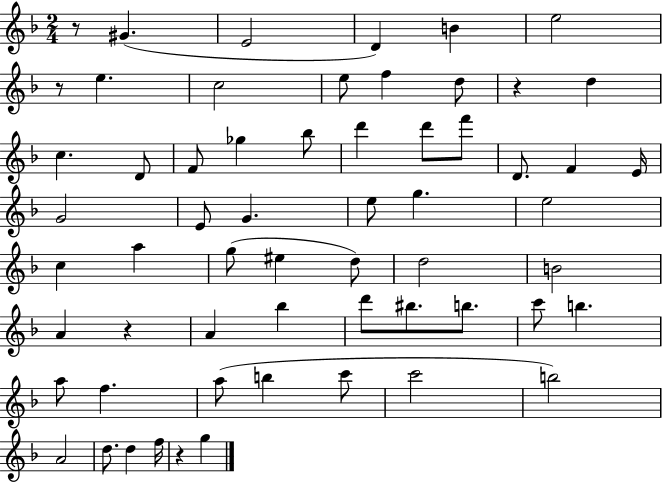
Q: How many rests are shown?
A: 5